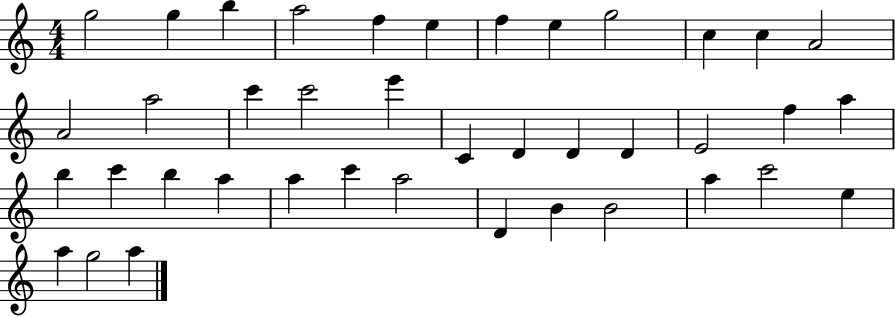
{
  \clef treble
  \numericTimeSignature
  \time 4/4
  \key c \major
  g''2 g''4 b''4 | a''2 f''4 e''4 | f''4 e''4 g''2 | c''4 c''4 a'2 | \break a'2 a''2 | c'''4 c'''2 e'''4 | c'4 d'4 d'4 d'4 | e'2 f''4 a''4 | \break b''4 c'''4 b''4 a''4 | a''4 c'''4 a''2 | d'4 b'4 b'2 | a''4 c'''2 e''4 | \break a''4 g''2 a''4 | \bar "|."
}